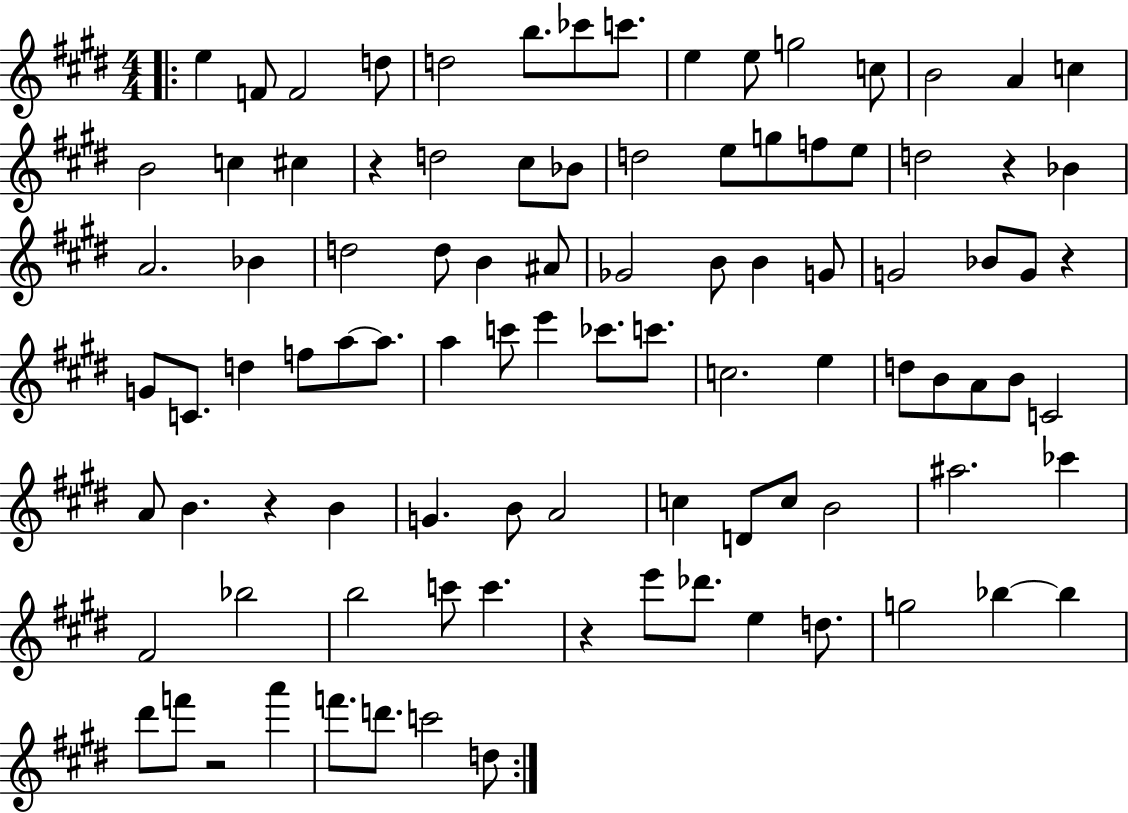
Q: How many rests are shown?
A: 6